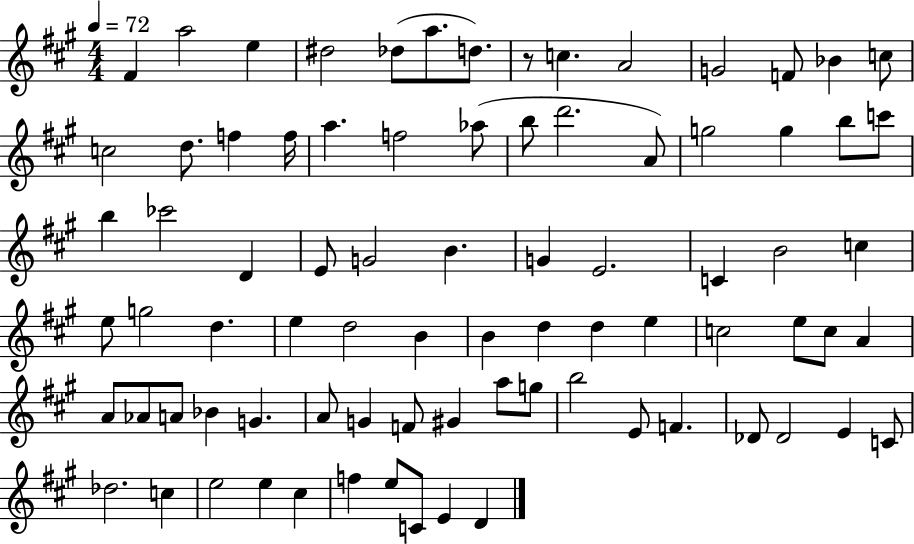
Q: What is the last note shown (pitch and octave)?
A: D4